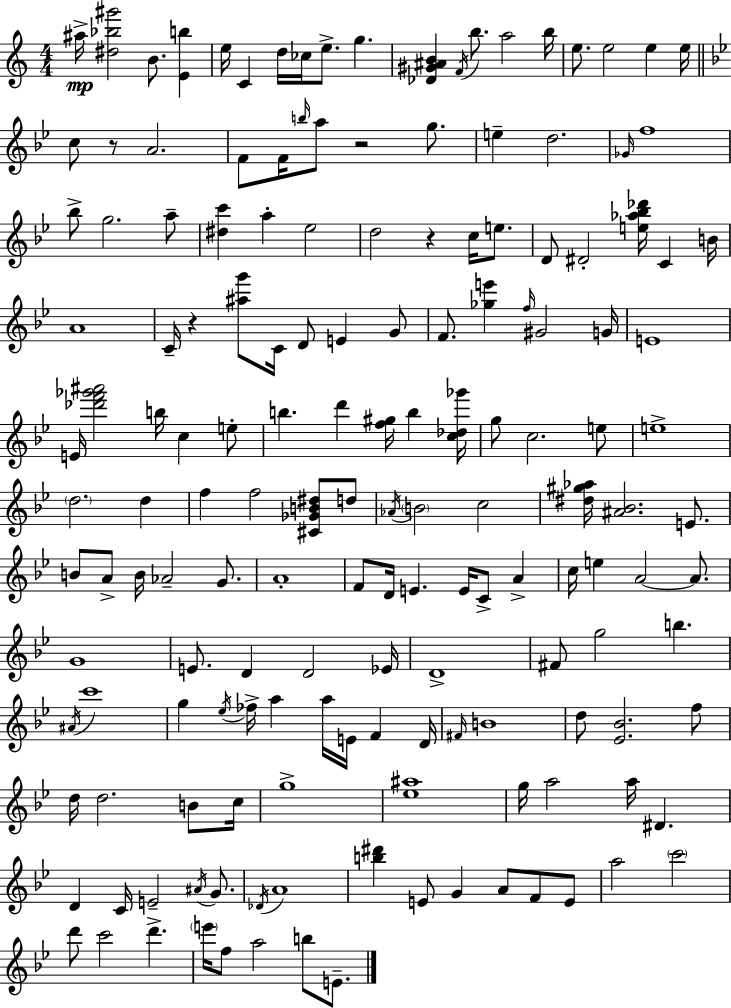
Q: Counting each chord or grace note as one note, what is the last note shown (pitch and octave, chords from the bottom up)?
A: E4